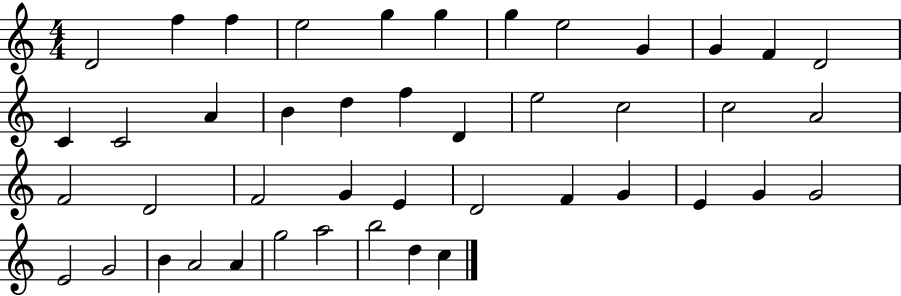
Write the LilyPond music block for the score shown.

{
  \clef treble
  \numericTimeSignature
  \time 4/4
  \key c \major
  d'2 f''4 f''4 | e''2 g''4 g''4 | g''4 e''2 g'4 | g'4 f'4 d'2 | \break c'4 c'2 a'4 | b'4 d''4 f''4 d'4 | e''2 c''2 | c''2 a'2 | \break f'2 d'2 | f'2 g'4 e'4 | d'2 f'4 g'4 | e'4 g'4 g'2 | \break e'2 g'2 | b'4 a'2 a'4 | g''2 a''2 | b''2 d''4 c''4 | \break \bar "|."
}